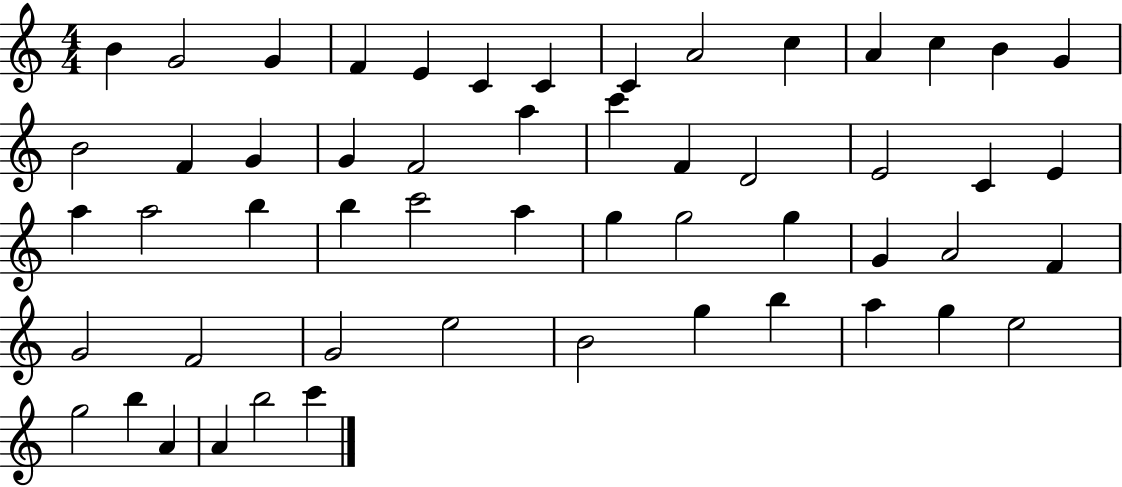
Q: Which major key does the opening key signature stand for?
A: C major